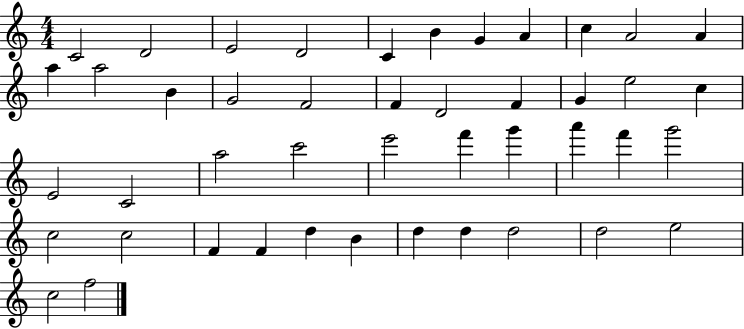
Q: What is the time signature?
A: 4/4